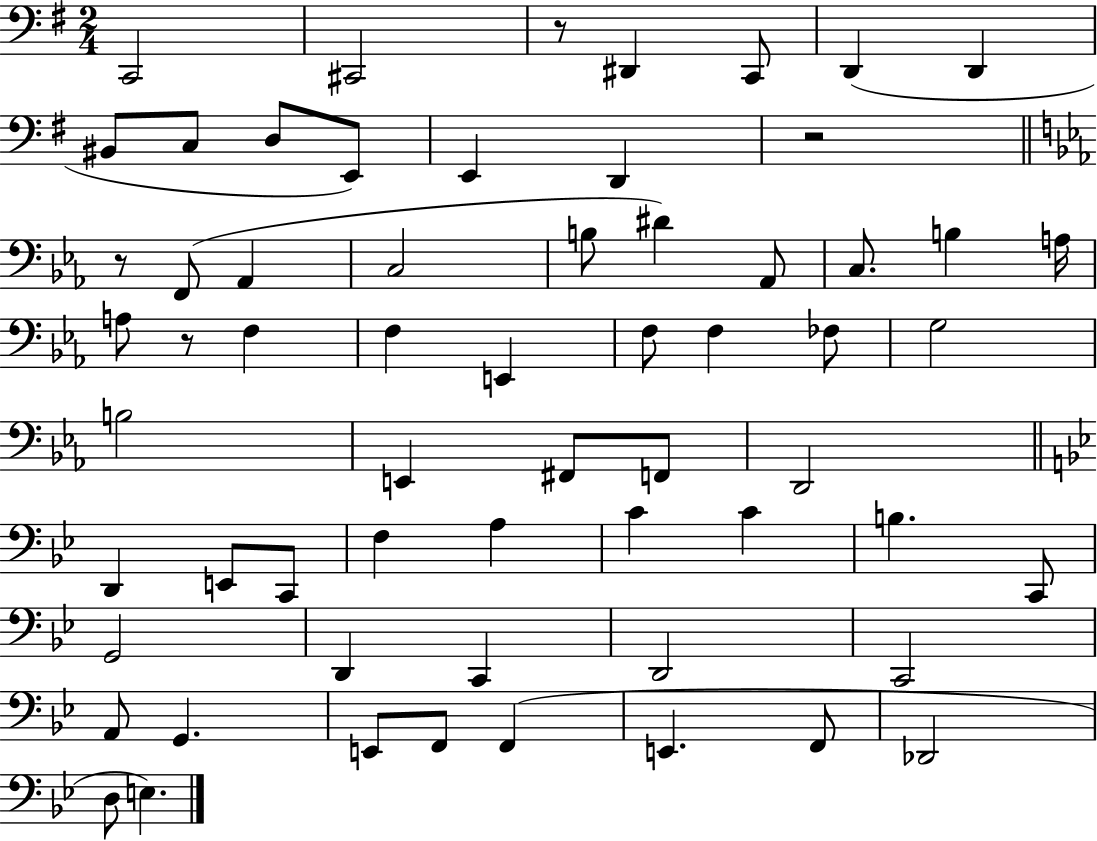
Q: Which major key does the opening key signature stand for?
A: G major